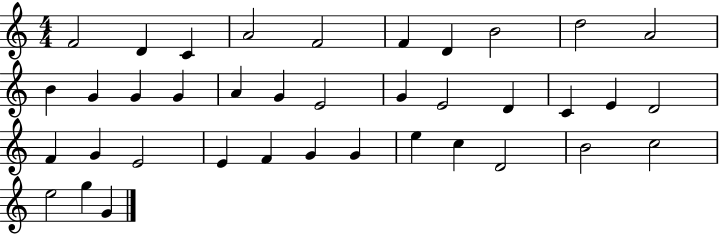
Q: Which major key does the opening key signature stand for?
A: C major